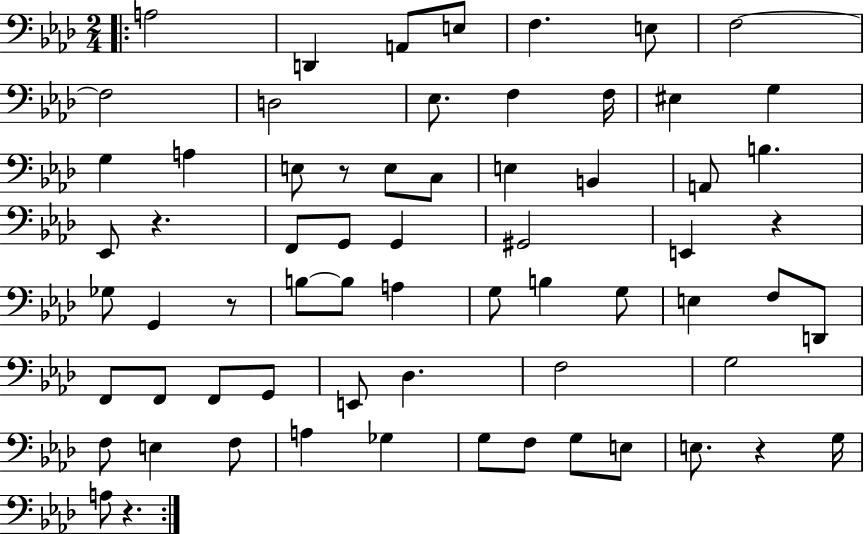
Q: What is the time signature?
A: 2/4